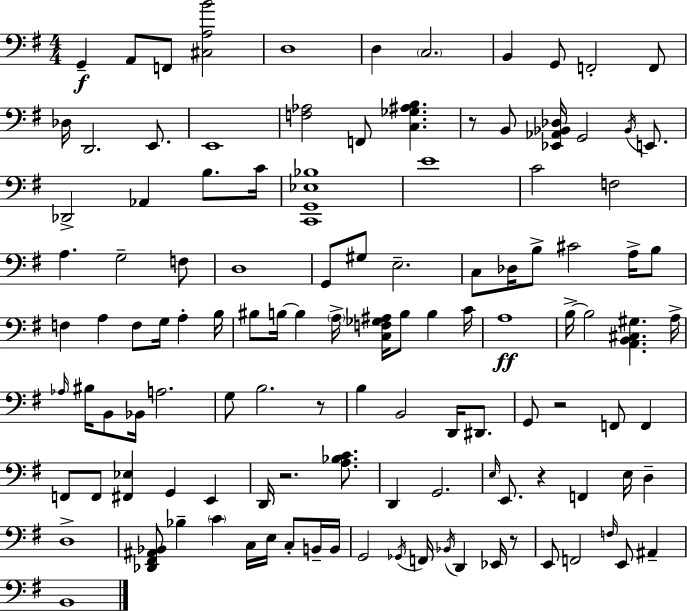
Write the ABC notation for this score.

X:1
T:
M:4/4
L:1/8
K:Em clef=bass
!f!!tenuto!G,,2 A,, =F,, [^C,A,B]4 | D,8 | D,2 C,6 | B,,2 G,, .=F,,4 =F,, |
_D,/2 =D,,6 E,,3/2 | E,,8 | [=F,_A,]4 =F,, [C,_G,^A,B,]3 | z B,, [_E,,_A,,_B,,_D,]/2 G,,4 {/_B,,/2} =E,,3/2 |
!accent!_D,,4 _A,,2 B,3/2 C/2 | [C,,G,,_E,_B,]8 | E8 | C4 =F,4 |
A,3 !tenuto!G,4 =F, | D,8 | G,, ^G, !tenuto!E,6 | C, _D,/2 !accent!B, ^C4 !accent!A,/2 B, |
=F,2 A,2 =F, G,/2 .A,2 B,/2 | ^B, =B,/2- =B,2 !accent!A,/2 [C,=F,_G,^A,]/2 =B, =B,2 C/2 | !ff!A,8 | !accent!B,/2- B,4 [A,,B,,^C,^G,]3 !accent!A,/2 |
{_A,/2} ^B,/2 =B,, _B,,/2 =A,6 | G, B,6 z | B,2 B,,4 D,,/2 ^D,,3/2 | G,, z4 =F,, =F,,2 |
=F,, =F,, [^F,,_E,]2 G,,2 =E,,2 | D,,/2 z6 [A,_B,C]3/2 | D,,2 G,,6 | {E,/2} E,,3/2 z2 =F,,2 E,/2 !tenuto!D,2 |
!accent!D,8 | [_D,,F,,^A,,_B,,] !tenuto!_B,2 C2 C,/2 E,/2 .C, !tenuto!=B,,/2 =B,,/2 | G,,4 {/_G,,/2} =F,,/2 {/_B,,/2} D,,2 _E,,/2 z | E,, =F,,4 {=F,/2} E,, !tenuto!^A,,2 |
B,,8 |]